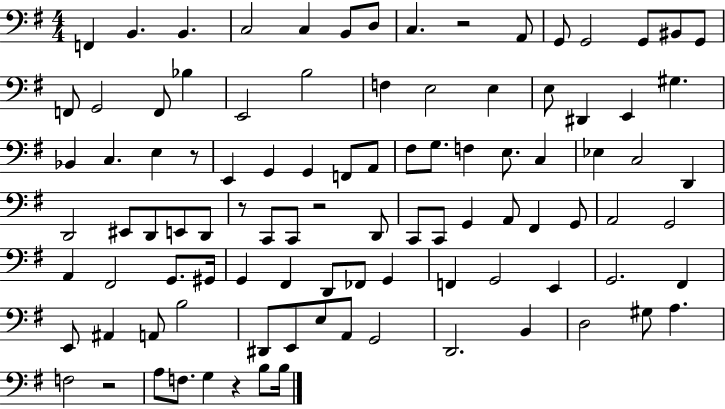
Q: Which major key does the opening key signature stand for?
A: G major